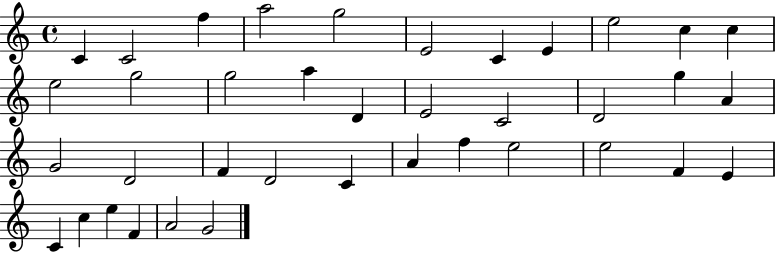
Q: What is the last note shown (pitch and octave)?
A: G4